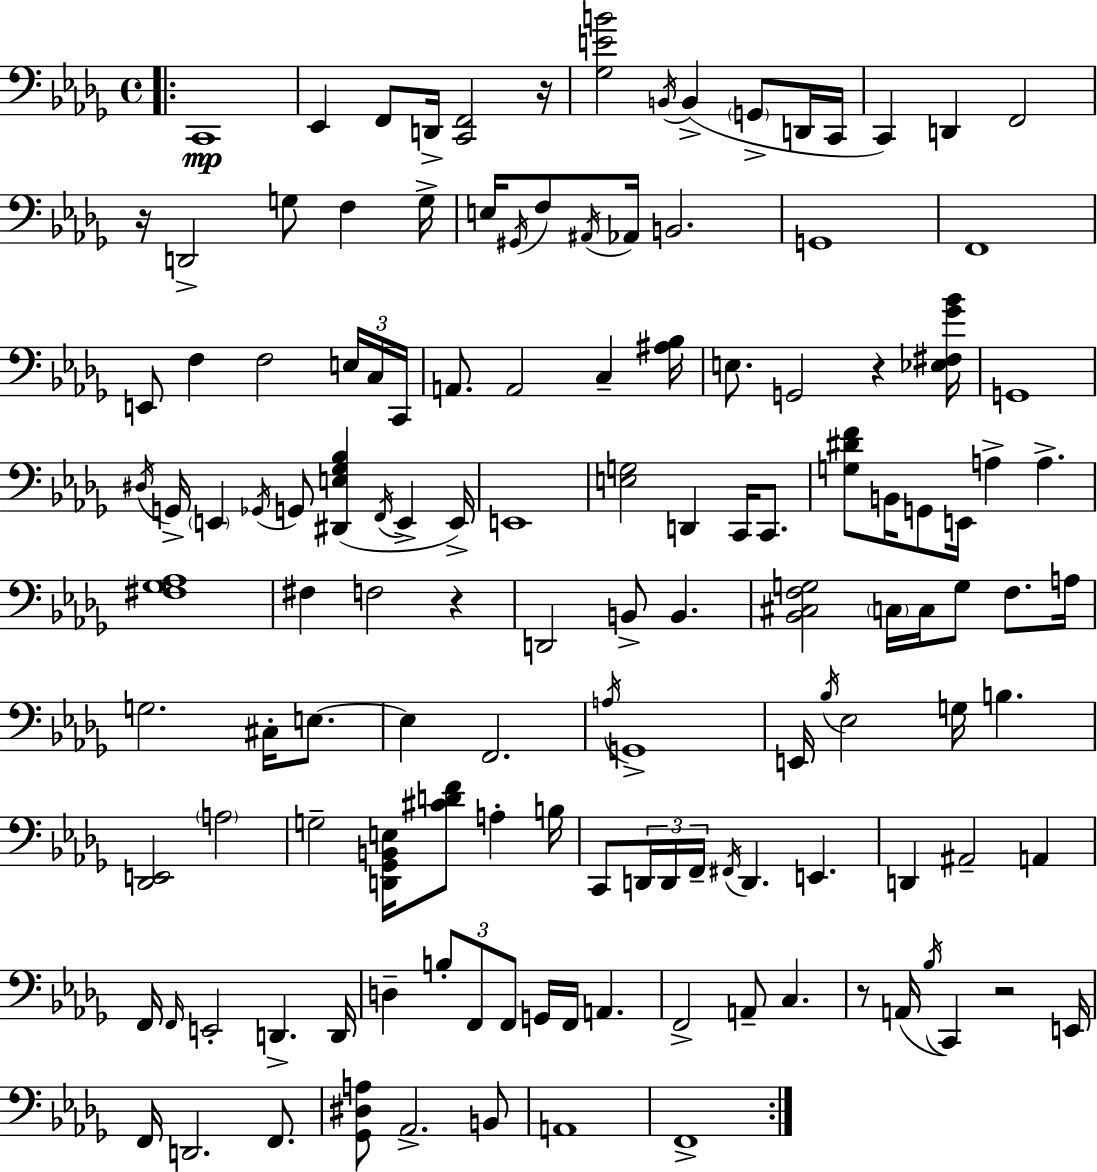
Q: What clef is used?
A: bass